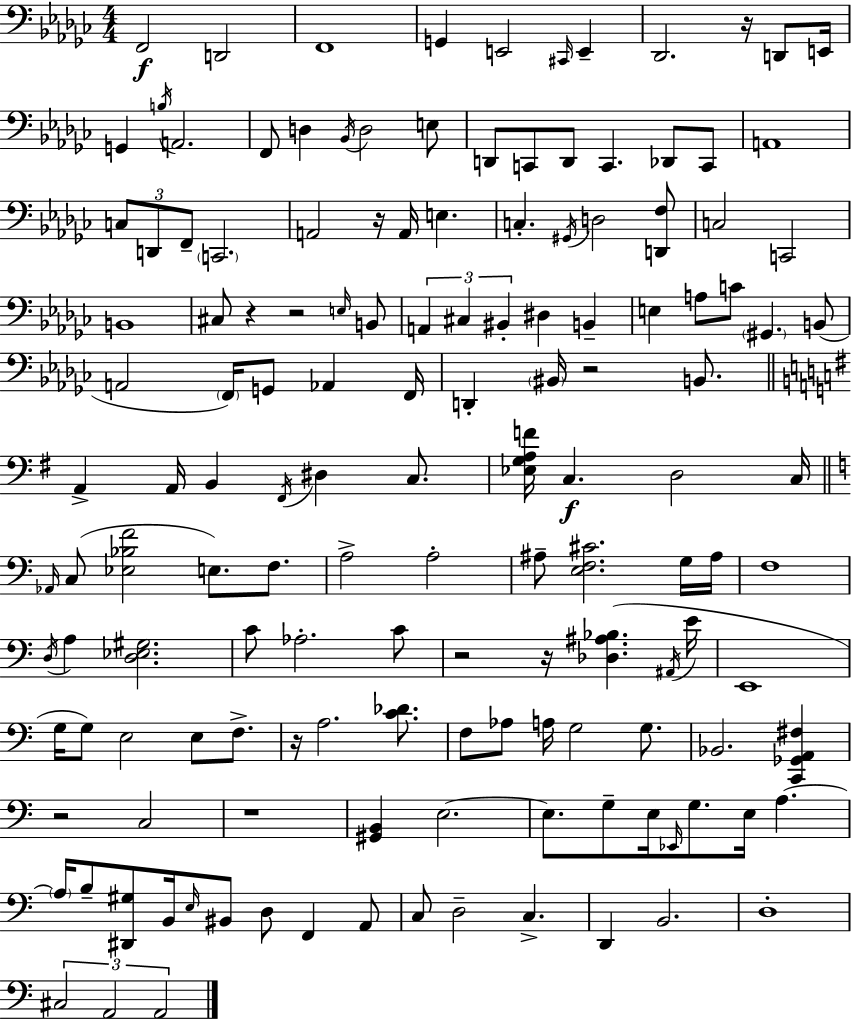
X:1
T:
M:4/4
L:1/8
K:Ebm clef=bass
!f!F,,4 =D,,4 | F,,8 | =G,,2 =E,,4 {^C,,/2} !tenuto!=E,,2 | D,,6 z/2 =D,, =E,,/2 |
=G,,2 {/=B,/2} =A,,6 | F,, =D,2 {/B,,/2} =D,4 =E, | =D,, =C,, =D,, =C,,3 _D,, =C,, | =A,,8 |
(3=C, =D,, !tenuto!F,, =C,,6 | =A,,4 z/2 =A,,/2 =E,3 | .=C,3 {/^G,,/2} =D,4 [=D,,F,] | =C,4 =C,,4 |
=B,,8 | ^C, z2 z4 {=E,/2} =B,, | (3=A,,2 ^C,2 .^B,,2 ^D,2 !tenuto!=B,,2 | =E,2 =A, =C ^G,,3 (=B,, |
=A,,4 F,,/2) =G,, _A,,2 F,,/2 | .=D,,2 ^B,,/2 z4 =B,,3/2 ||
K:G clef=bass
!accent!A,,2 A,,/2 B,,2 {/F,,/2} ^D,2 C,3/2 | [_E,G,A,=F]/2 !f!C,3 D,4 C,/2 ||
K:Am clef=bass
{_A,,/2} (C, [_E,_B,F]4 =E,3/2) F,3/2 | !accent!A,4 .A,4 | !tenuto!^A, [E,F,^C]6 G,/2 ^A,/2 | F,8 |
{/D,/2} A,2 [D,_E,^G,]6 | C ._A,6 C | z4 z/2 ([_D,^A,_B,]3 {/^A,,/2} E/2 | E,,8 |
G,/2 G,) E,4 E, !accent!F,3/2 | z/2 A,6 [C_D]3/2 | F, _A, =A,/2 G,4 G,3/2 | _B,,6 [C,,_G,,A,,^F,]2 |
z4 C,4 | z8 | [^G,,B,,]2 E,6- | E,3/2 !tenuto!G, E,/2 {_E,,/2} G,3/2 =E,/2 A,3- |
A,/2 !tenuto!B, [^D,,^G,] B,,/2 {E,/2} ^B,, =D, F,,2 A,, | C, !tenuto!D,4 !accent!C,3 | D,,2 B,,6 | .D,8 |
(3^C,4 A,,4 A,,4 |]